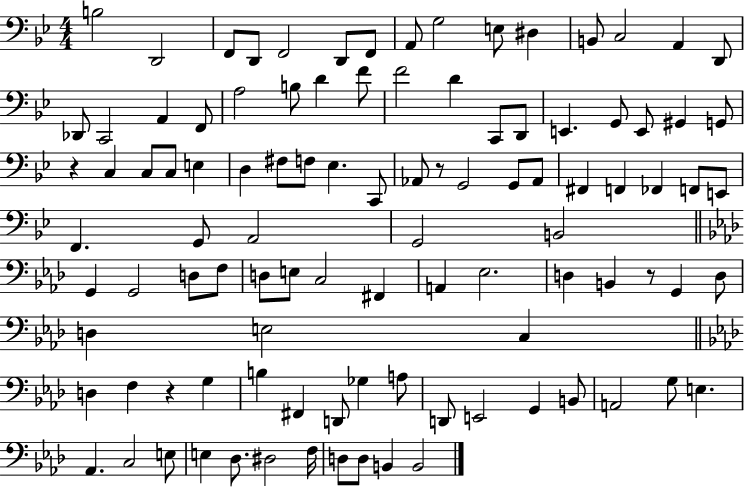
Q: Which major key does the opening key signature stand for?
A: Bb major